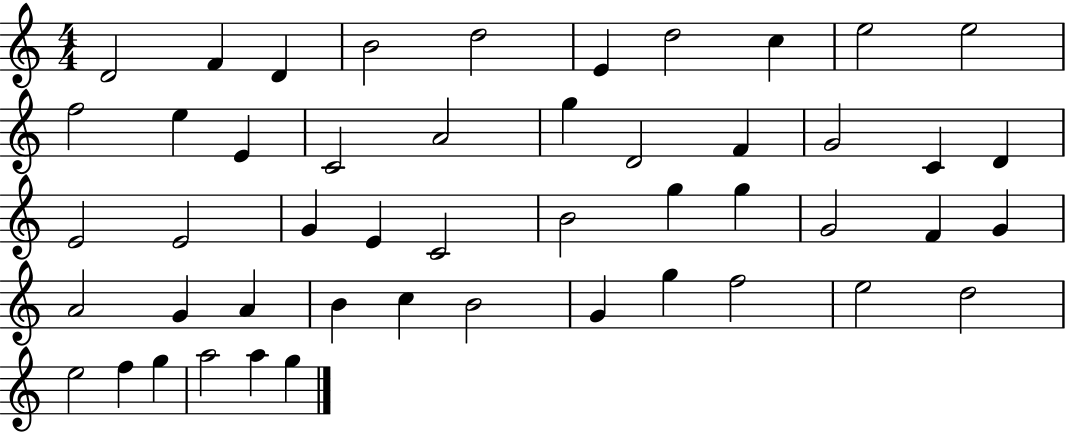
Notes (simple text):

D4/h F4/q D4/q B4/h D5/h E4/q D5/h C5/q E5/h E5/h F5/h E5/q E4/q C4/h A4/h G5/q D4/h F4/q G4/h C4/q D4/q E4/h E4/h G4/q E4/q C4/h B4/h G5/q G5/q G4/h F4/q G4/q A4/h G4/q A4/q B4/q C5/q B4/h G4/q G5/q F5/h E5/h D5/h E5/h F5/q G5/q A5/h A5/q G5/q